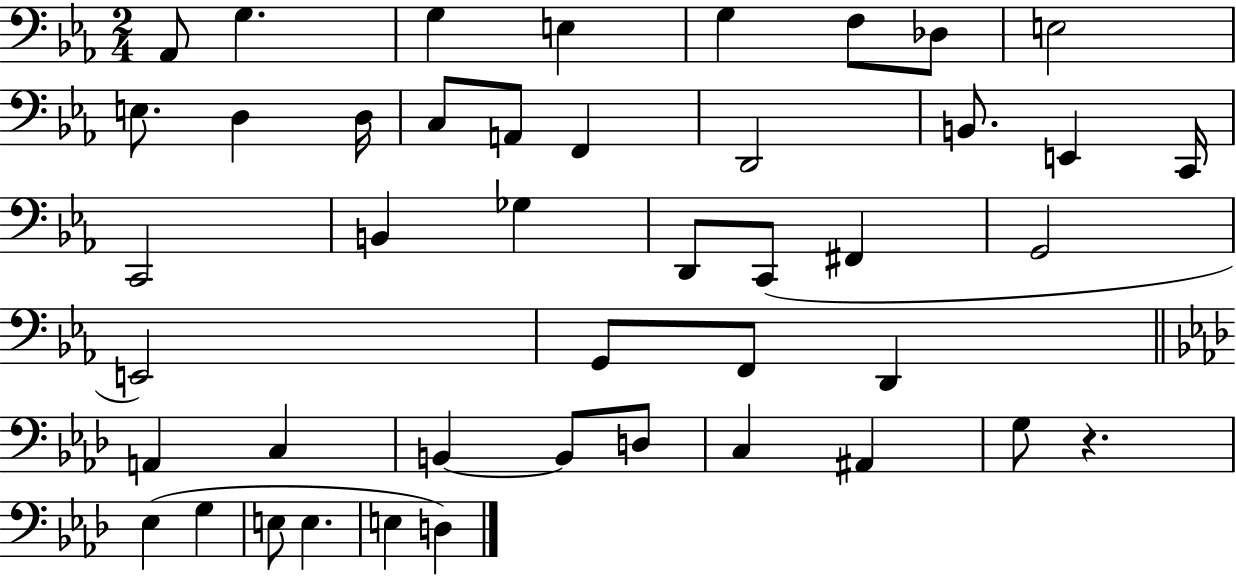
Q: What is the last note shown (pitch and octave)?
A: D3